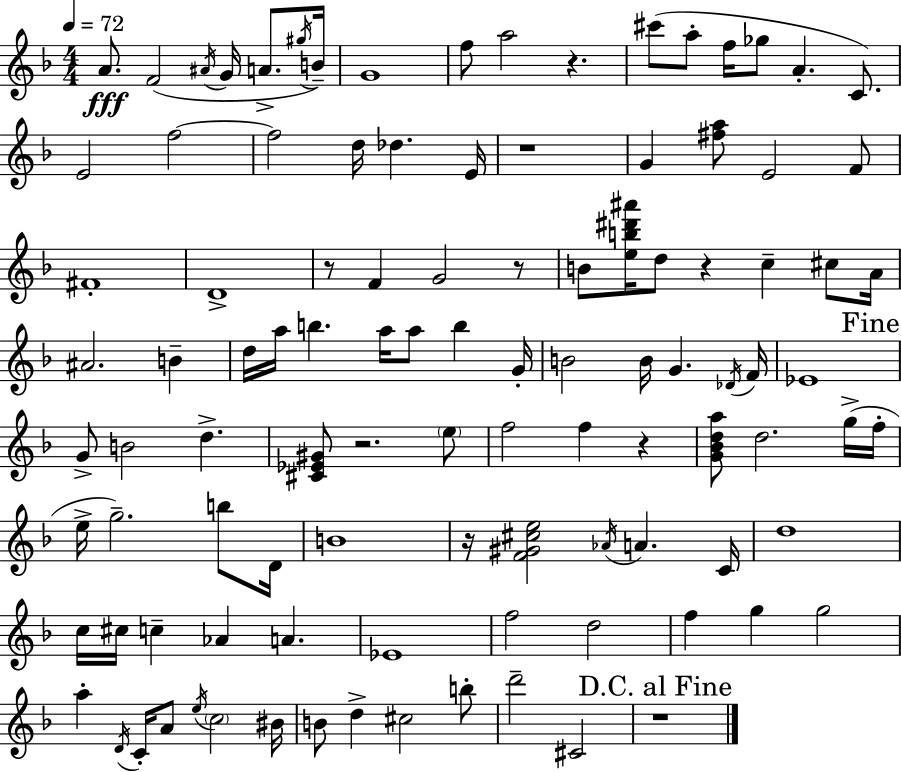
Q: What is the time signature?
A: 4/4